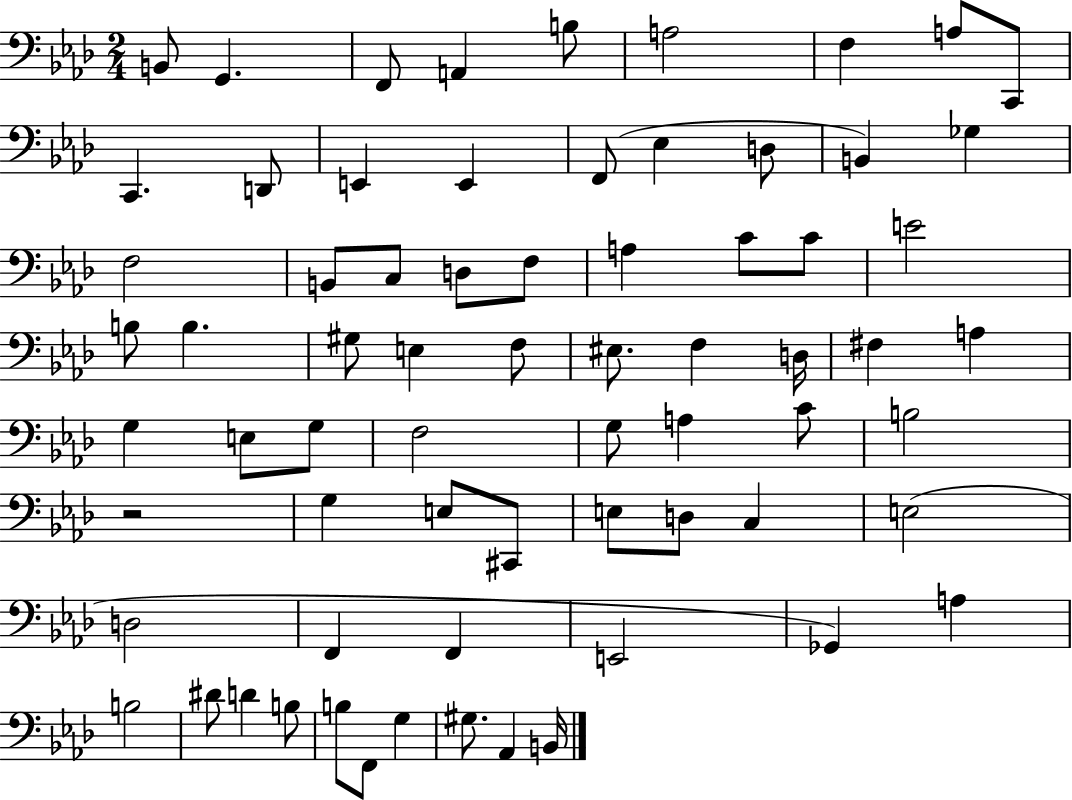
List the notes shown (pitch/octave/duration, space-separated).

B2/e G2/q. F2/e A2/q B3/e A3/h F3/q A3/e C2/e C2/q. D2/e E2/q E2/q F2/e Eb3/q D3/e B2/q Gb3/q F3/h B2/e C3/e D3/e F3/e A3/q C4/e C4/e E4/h B3/e B3/q. G#3/e E3/q F3/e E#3/e. F3/q D3/s F#3/q A3/q G3/q E3/e G3/e F3/h G3/e A3/q C4/e B3/h R/h G3/q E3/e C#2/e E3/e D3/e C3/q E3/h D3/h F2/q F2/q E2/h Gb2/q A3/q B3/h D#4/e D4/q B3/e B3/e F2/e G3/q G#3/e. Ab2/q B2/s